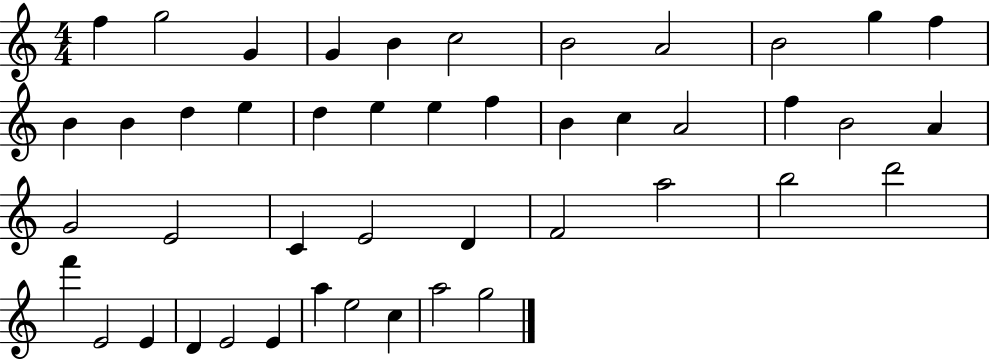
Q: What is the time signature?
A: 4/4